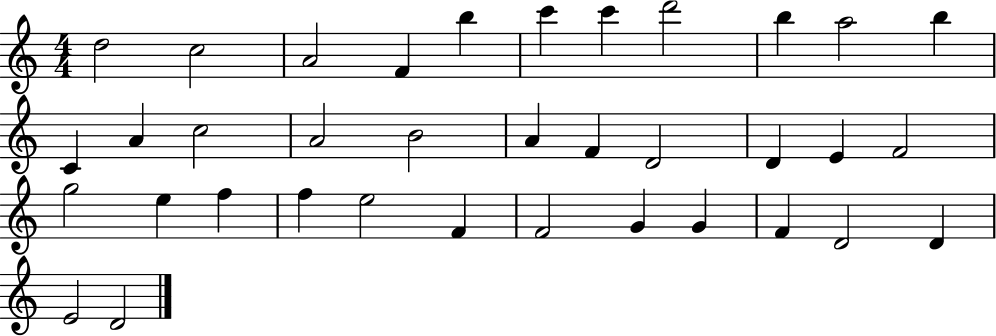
X:1
T:
M:4/4
L:1/8
K:C
d4 c4 | A4 F2 b2 | c'2 c'2 d'4 | b2 a4 b2 |
C2 A2 c4 | A4 B4 | A2 F2 D4 | D2 E2 F4 |
g4 e2 f2 | f2 e4 F2 | F4 G2 G2 | F2 D4 D2 |
E4 D4 |]